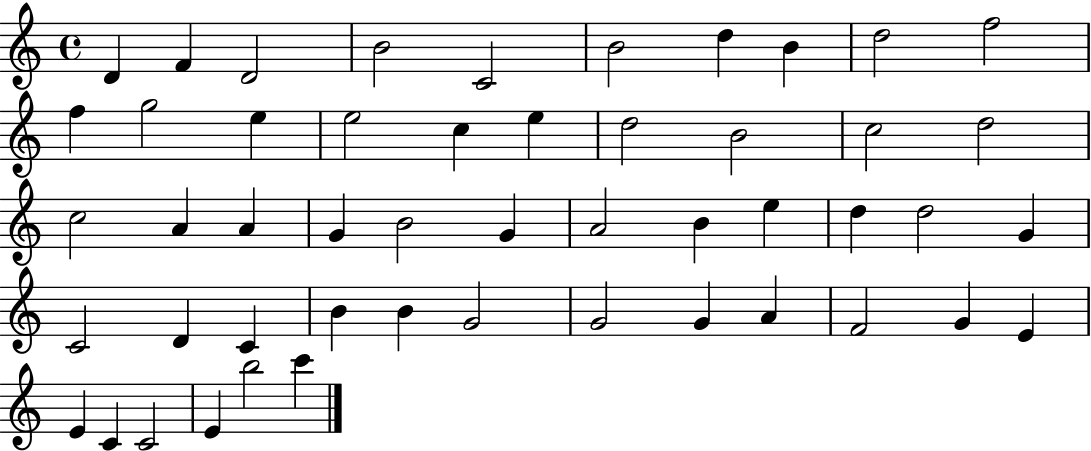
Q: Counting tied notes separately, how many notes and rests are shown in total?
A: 50